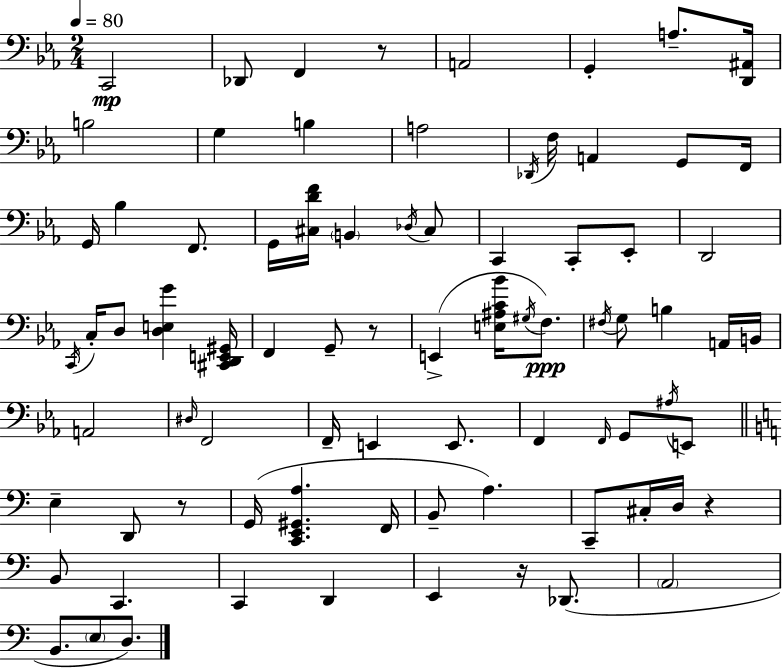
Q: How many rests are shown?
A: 5